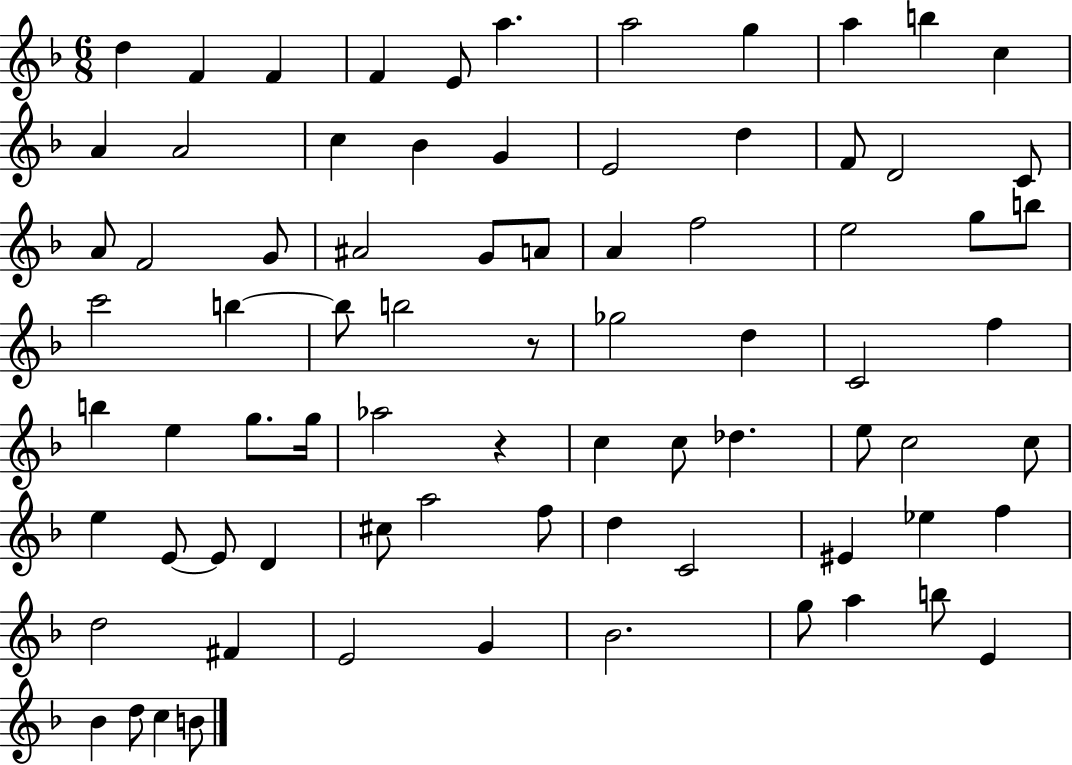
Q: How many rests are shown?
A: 2